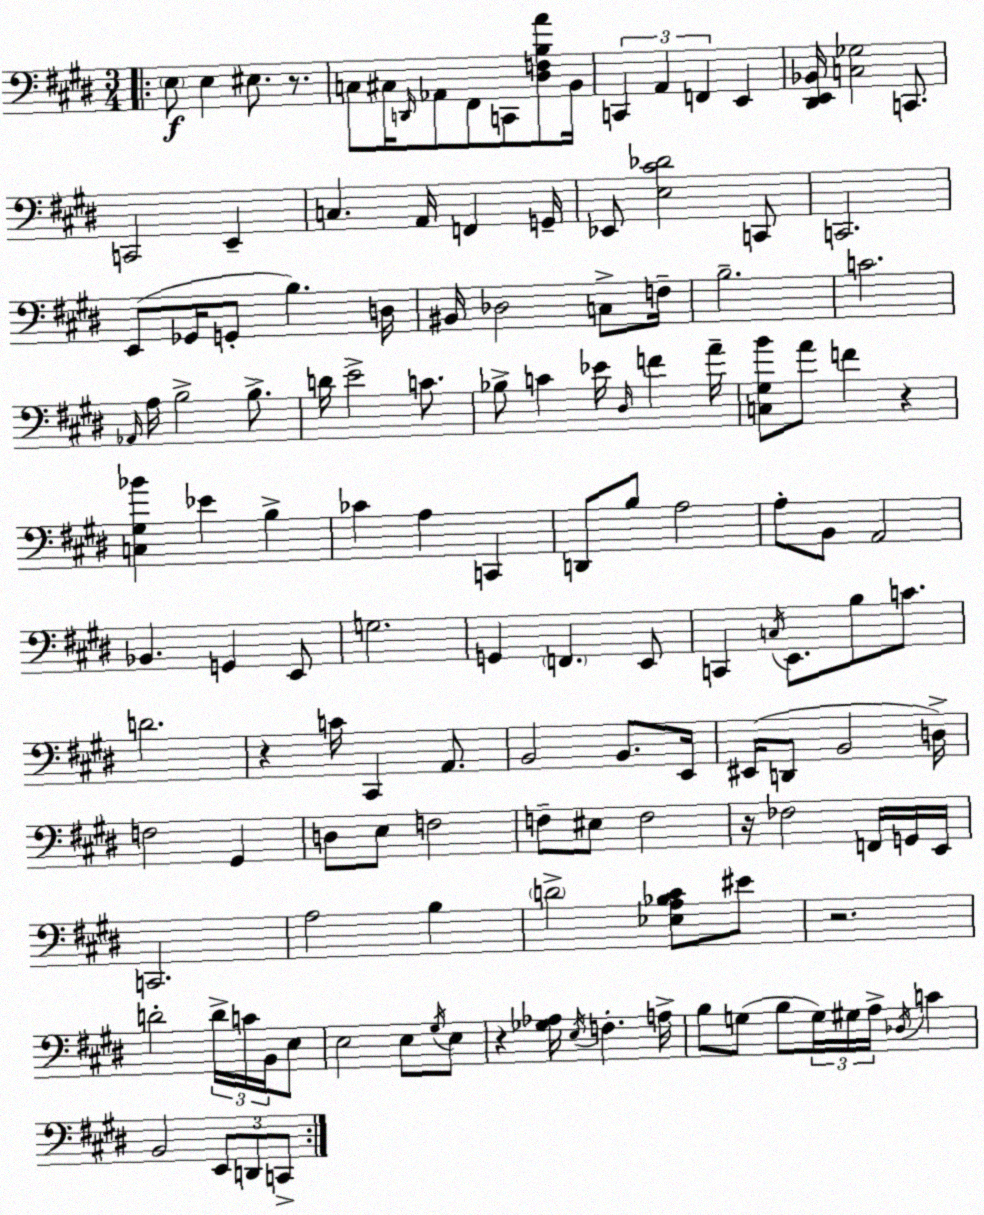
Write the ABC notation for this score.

X:1
T:
M:3/4
L:1/8
K:E clef=bass
|: !f!E, E,2 ^E,3/2 z3/2 | =C, ^C,/2 {=D,,/2} _A,, F,, =C,, [^D,=F,B,=A] B,,/2 | (3=C,,2 A,,2 =F,,2 E,,2 | [D,,E,,_B,,]/2 [=C,_G,]4 =C,,3/2 |
=C,,4 !tenuto!E,,2 | =C,3 A,,/2 =F,,2 !tenuto!=G,,/2 | _E,, [=E,C_D]4 =C,, | =C,,6 |
(E,, _G,,/2 .=G,, B,3) =D,/2 | ^B,,/2 _D,4 !accent!=C, !tenuto!=F,/2 | !tenuto!B,6 | =C6 |
{_A,,/2} =A,/2 !accent!B,4 !accent!B,3/2 | =D/2 !accent!E4 =C3/2 | !accent!_B, =C2 _E/2 {D,/2} =F2 !tenuto!A/2 | [=C,G,B] A =F2 z2 |
[=C,G,_B]2 _E2 !accent!=B,2 | _C2 A,2 =C,,2 | =D,, B, A,4 | .A, B,, A,,4 |
_B,,3 =G,,2 E,, | =G,6 | =G,,2 =F,,3 E,, | =C,,2 {/=C,/2} E,,3/2 B, =C3/2 |
=D6 | z2 =C/2 ^C,,2 A,,3/2 | B,,4 B,,3/2 E,,/2 | (^E,,/2 =D,, B,,4 !accent!=D,/2) |
=F,4 G,,2 | =D, E, =F,4 | !tenuto!=F, ^E, =F,4 | z/2 _F,4 =F,,/2 =G,,/2 E,,/2 |
=C,,6 | A,4 B,2 | !accent!=D4 [_E,A,_B,C] ^E | z6 |
.=D4 (3!accent!=D/2 =C/2 B,,/2 E, | E,4 E, {/G,/2} E, | z2 [_G,_A,]/2 {/E,/2} .=F,3 !accent!=A,/2 | B, (=G, B, (3=G,/2) ^G,/2 !accent!A,/2 {/_D,/2} =C2 |
B,,4 (3E,, =D,, !accent!=C,, :|